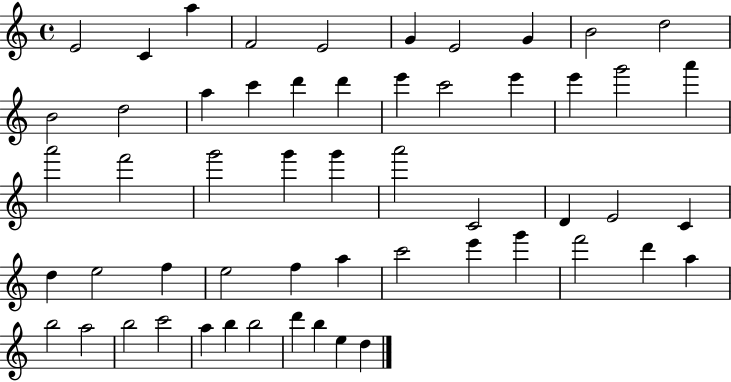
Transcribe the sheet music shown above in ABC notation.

X:1
T:
M:C
L:1/8
K:C
E4 C2 a2 | F4 E4 | G2 E4 G2 | B4 d4 |
B4 d4 | a2 c'2 d'2 d'2 | e'2 c'4 e'2 | e'2 g'4 a'2 |
a'4 f'4 | g'4 g'2 g'2 | a'4 C4 | D2 E4 C2 |
d2 e4 f2 | e4 f2 a2 | c'4 e'2 g'2 | f'4 d'2 a2 |
b4 a4 | b4 c'4 | a2 b2 b4 | d'2 b2 e2 d2 |]